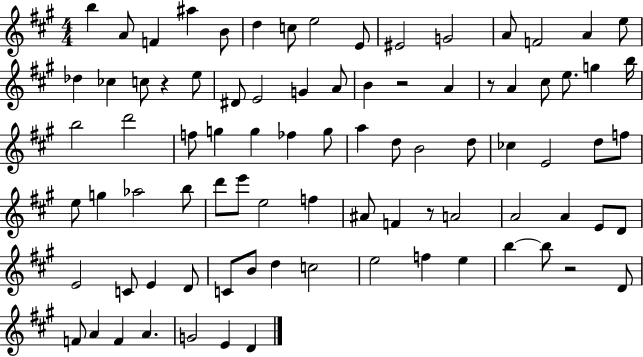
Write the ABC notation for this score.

X:1
T:
M:4/4
L:1/8
K:A
b2 A =F2 ^a2 B | d2 =c e4 E | ^E4 =G4 | A =F4 A2 e |
_d2 _c2 =c z2 e | ^D E4 =G2 A | B2 z4 A2 | z A2 c e3/2 =g2 b/2 |
b4 d'4 | =f =g2 =g2 _f2 =g | a2 d B4 d | _c2 E4 d =f |
e =g2 _a4 b | d' e' e4 =f2 | ^A =F2 z =A4 | A4 A2 E D |
E4 =C E2 D | =C B d2 =c4 | e4 =f2 e2 | b2- b z4 D |
=F A2 =F2 A3 | =G4 E2 D2 |]